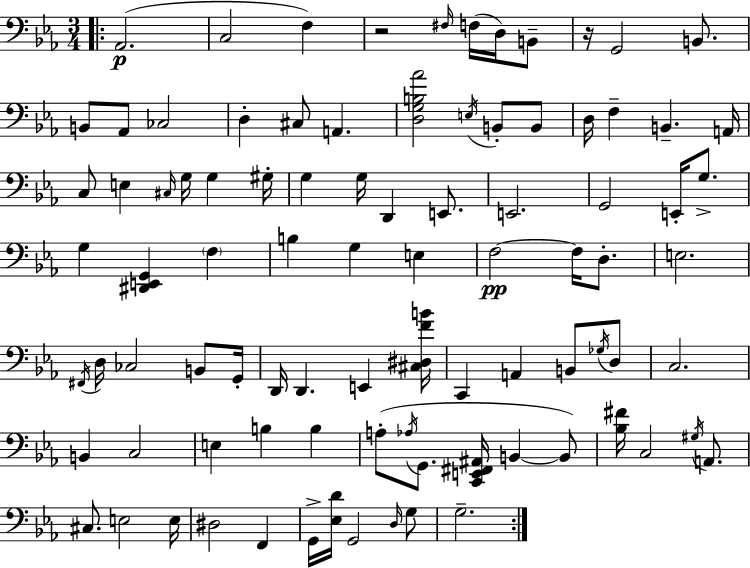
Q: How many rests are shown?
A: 2